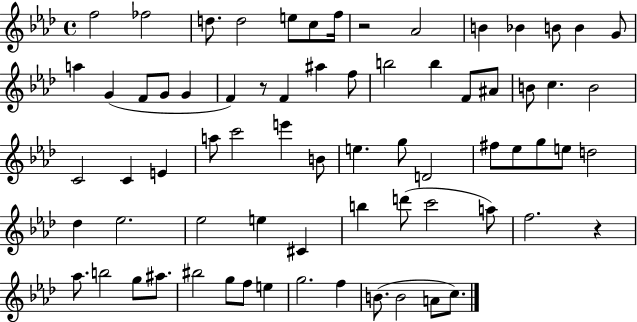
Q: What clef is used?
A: treble